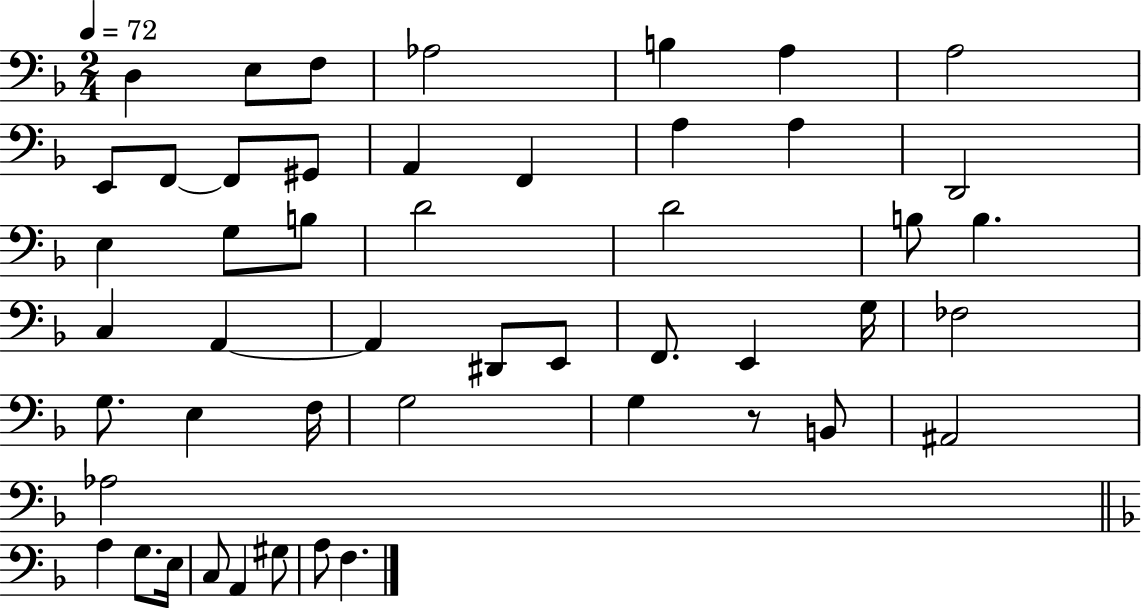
D3/q E3/e F3/e Ab3/h B3/q A3/q A3/h E2/e F2/e F2/e G#2/e A2/q F2/q A3/q A3/q D2/h E3/q G3/e B3/e D4/h D4/h B3/e B3/q. C3/q A2/q A2/q D#2/e E2/e F2/e. E2/q G3/s Fb3/h G3/e. E3/q F3/s G3/h G3/q R/e B2/e A#2/h Ab3/h A3/q G3/e. E3/s C3/e A2/q G#3/e A3/e F3/q.